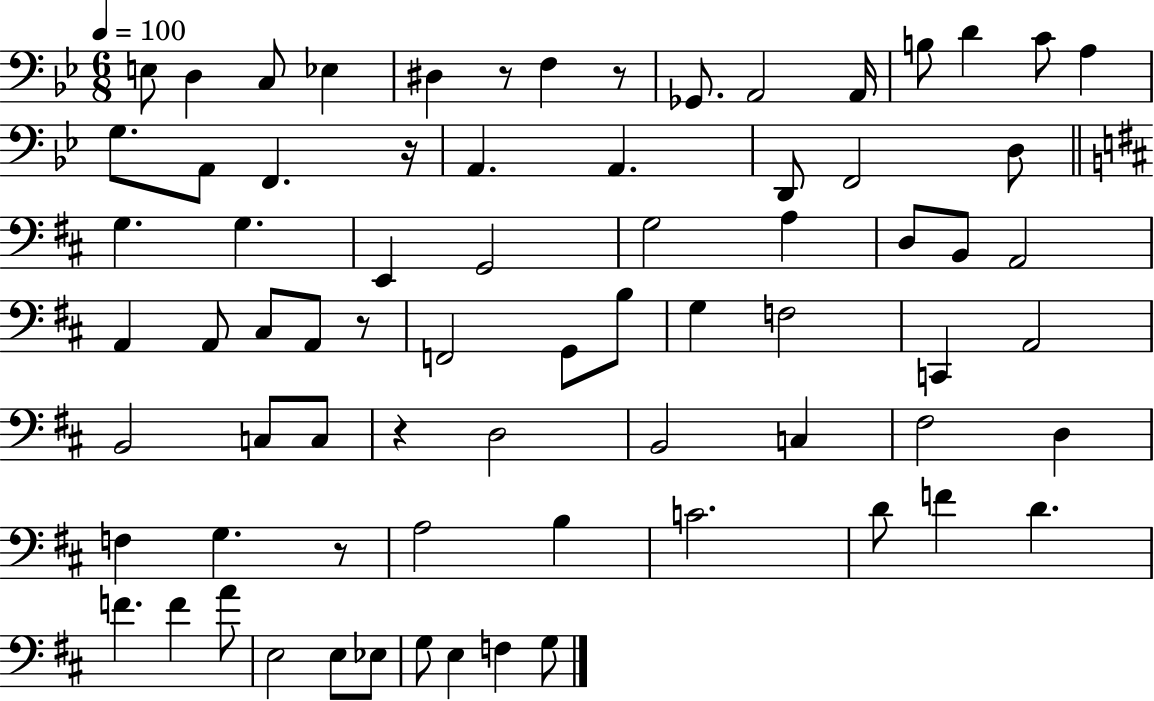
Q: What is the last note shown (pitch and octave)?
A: G3